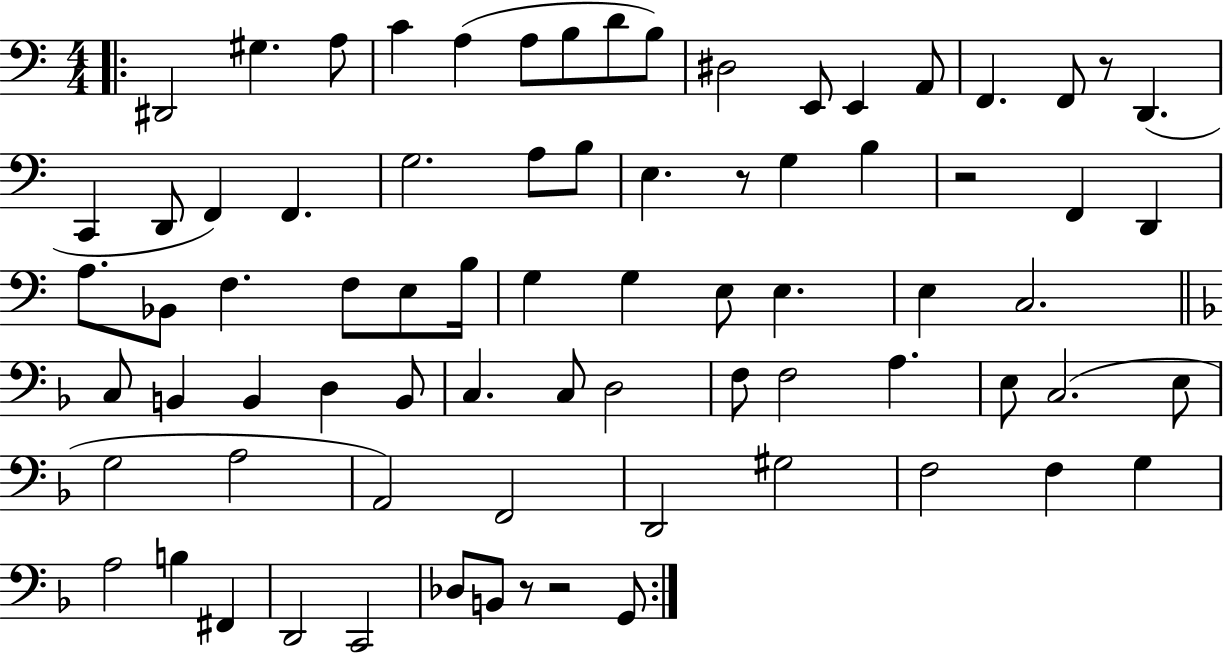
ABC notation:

X:1
T:
M:4/4
L:1/8
K:C clef=bass
|: ^D,,4 ^G,3 A, | C2 (A,2 A, B, D B,) | ^D,4 E,, E,,2 A,, | F,,3 F,, z (D,,3 |
C,,2 D,, F,,2) F,,3 | G,6 A, B, | E,3 z G,2 B,2 | z4 F,,2 D,,2 |
A,3/2 _B,, F,3 F, E, =B,/2 | G,2 G,2 E, E,3 | E,2 C,6 ||
K:F clef=bass
C, =B,,2 =B,,2 D,2 =B,, | C,3 C, D,4 | F, F,4 A,3 | E, (C,6 E, |
G,4 A,4 | A,,4) F,,4 | D,,4 ^G,4 | F,4 F,2 G,2 |
A,4 =B,2 ^F,,2 | D,,4 C,,4 | _D, =B,, z z4 G,, :|